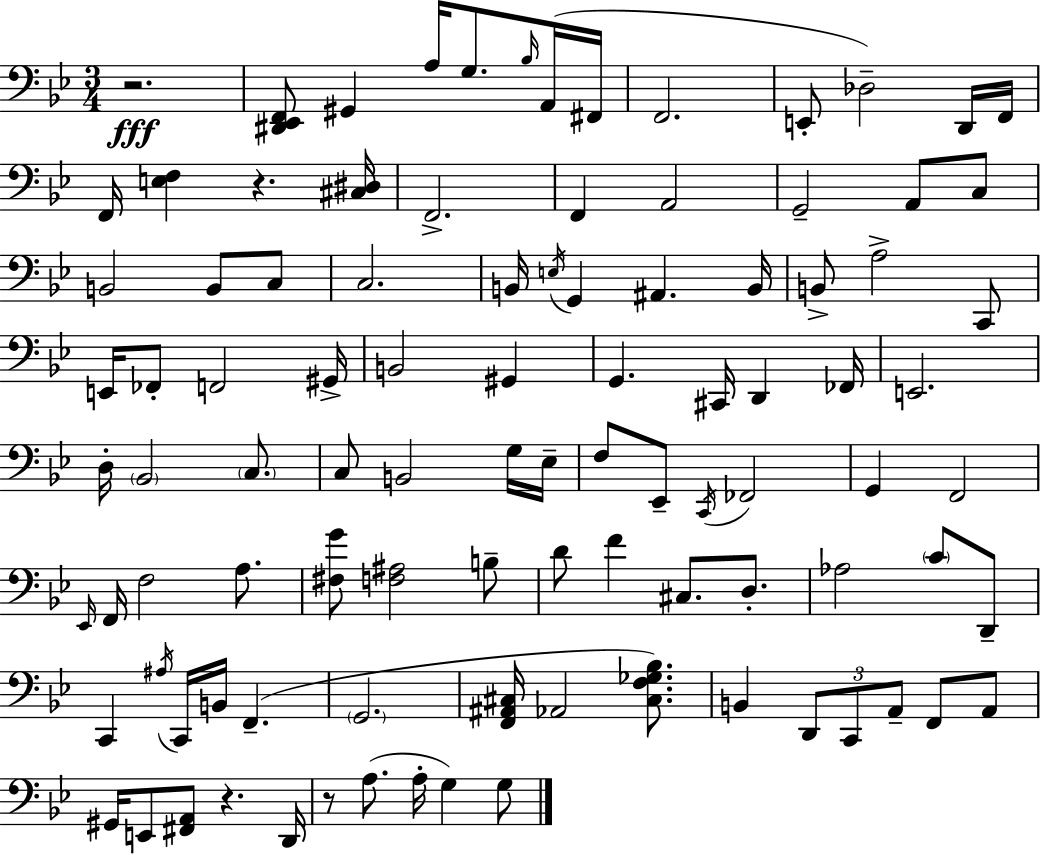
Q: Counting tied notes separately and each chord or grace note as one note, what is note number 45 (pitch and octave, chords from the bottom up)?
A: D3